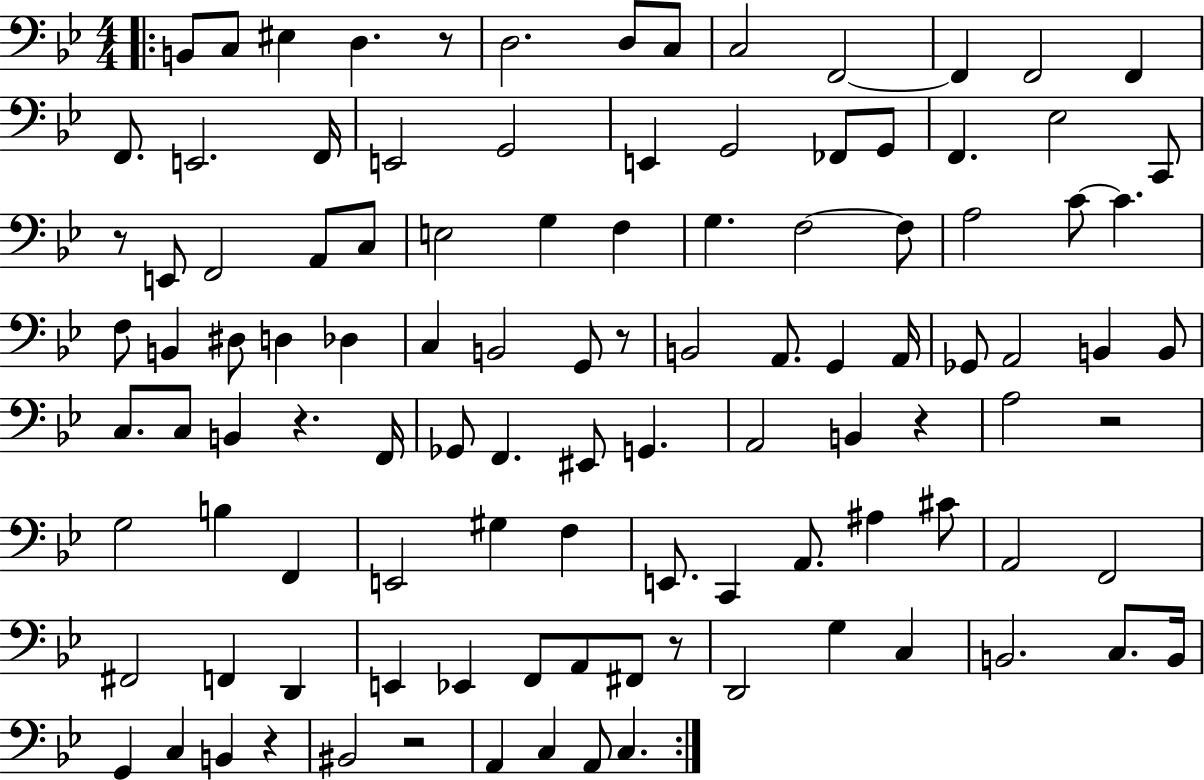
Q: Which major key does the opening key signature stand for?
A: Bb major